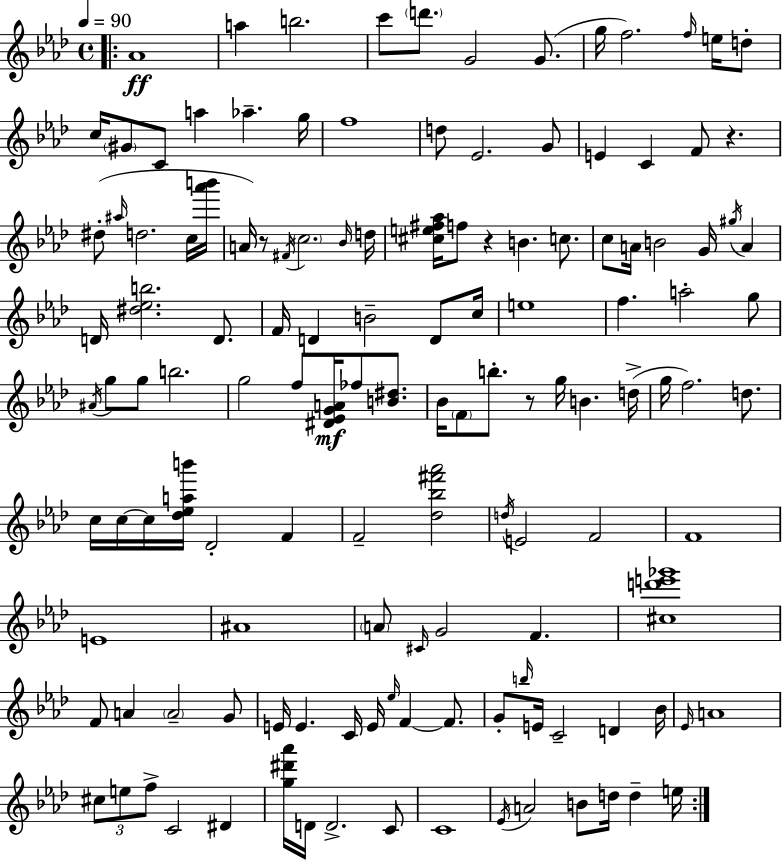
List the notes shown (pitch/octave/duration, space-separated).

Ab4/w A5/q B5/h. C6/e D6/e. G4/h G4/e. G5/s F5/h. {F5/s} E5/s D5/e C5/s G#4/e C4/e A5/q Ab5/q. G5/s F5/w D5/e Eb4/h. G4/e E4/q C4/q F4/e R/q. D#5/e {A#5/s} D5/h. C5/s [Ab6,B6]/s A4/s R/e {F#4/s} C5/h. {Bb4/s} D5/s [C#5,E5,F#5,Ab5]/s F5/e R/q B4/q. C5/e. C5/e A4/s B4/h G4/s {G#5/s} A4/q D4/s [D#5,Eb5,B5]/h. D4/e. F4/s D4/q B4/h D4/e C5/s E5/w F5/q. A5/h G5/e {A#4/s} G5/e G5/e B5/h. G5/h F5/e [D#4,Eb4,G4,A4]/s Fb5/e [B4,D#5]/e. Bb4/s F4/e B5/e. R/e G5/s B4/q. D5/s G5/s F5/h. D5/e. C5/s C5/s C5/s [Db5,Eb5,A5,B6]/s Db4/h F4/q F4/h [Db5,Bb5,F#6,Ab6]/h {D5/s} E4/h F4/h F4/w E4/w A#4/w A4/e {C#4/s} G4/h F4/q. [C#5,D6,E6,Gb6]/w F4/e A4/q A4/h G4/e E4/s E4/q. C4/s E4/s {Eb5/s} F4/q F4/e. G4/e {B5/s} E4/s C4/h D4/q Bb4/s {Eb4/s} A4/w 3(C#5/e E5/e F5/e) C4/h D#4/q [G5,D#6,Ab6]/s D4/s D4/h. C4/e C4/w {Eb4/s} A4/h B4/e D5/s D5/q E5/s